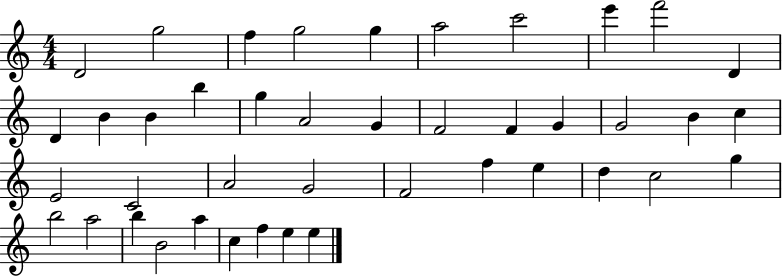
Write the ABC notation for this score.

X:1
T:
M:4/4
L:1/8
K:C
D4 g4 | f2 g4 g2 | a4 c'4 | e'2 f'4 D2 |
D2 B2 B2 b2 | g2 A4 G2 | F4 F2 G2 | G4 B2 c2 |
E4 C4 | A4 G4 | F4 f2 e2 | d2 c4 g2 |
b4 a4 | b2 B4 a2 | c2 f2 e2 e2 |]